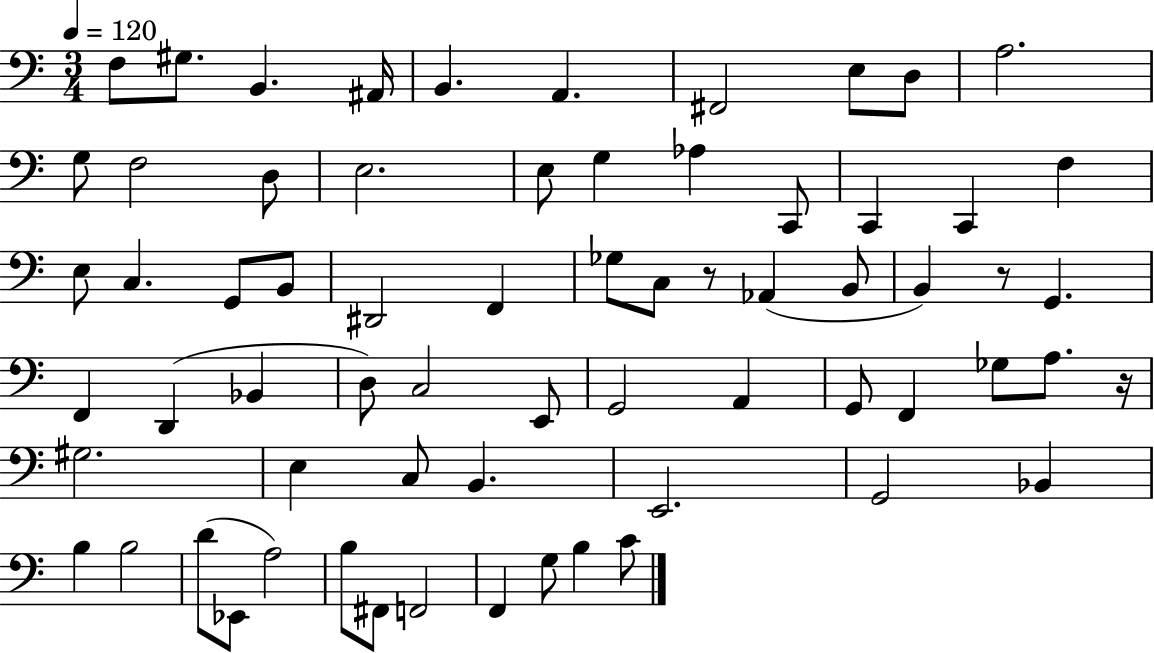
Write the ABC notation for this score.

X:1
T:
M:3/4
L:1/8
Q:1/4=120
K:C clef=bass
F, ^G,3/2 B,,3 ^A,,/2 | B,,3 A,,3 | ^F,,4 E, D, | A,6 |
G, F,4 D, | E,6 | E, G,2 _A,2 C,, | C,,2 C,,2 F,2 |
E, C,3 G,, B,, | ^D,,4 F,,2 | _G, C, z (_A,,2 B,, | B,,2) z G,,3 |
F,,2 (D,,2 _B,,2 | D,) C,4 E,, | G,,4 A,,2 | G,, F,,2 _G, A,3/2 z/2 |
^G,6 | E,2 C, B,,3 | E,,6 | G,,4 _B,,2 |
B,2 B,4 | (D _E,, A,4) | B, ^F,, =F,,4 | F,,2 G, B,2 C |]